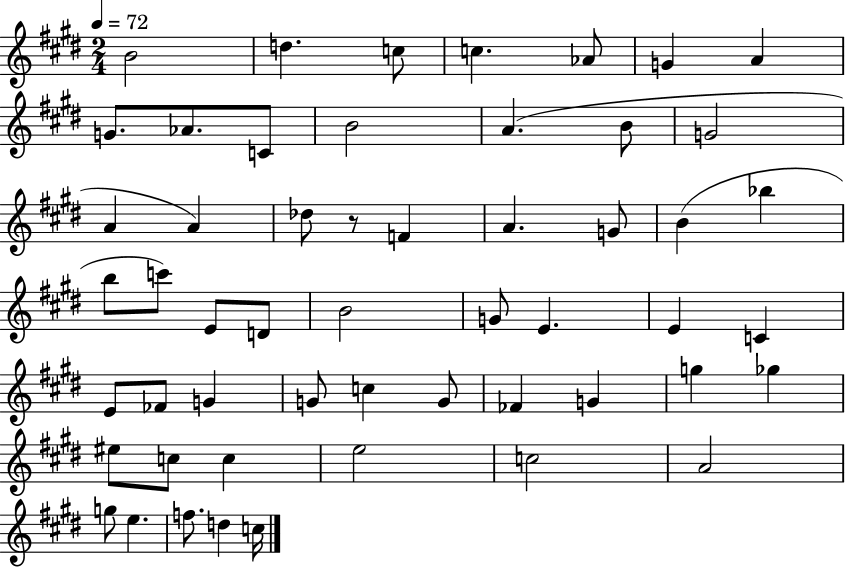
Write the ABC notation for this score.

X:1
T:
M:2/4
L:1/8
Q:1/4=72
K:E
B4 | =d3 =c | =c3 _A | =G2 A2 |
=G3/2 _A3/2 =C | B4 | (A3 B | =G4 |
A2 A2) | _d z =F2 | A3 =G | (B2 _b2 |
b =c') E =D | B4 | =G E3 | E2 =C2 |
E _F =G2 | =G =c2 =G | _F2 =G2 | =g2 _g2 |
^e =c =c2 | e4 | =c4 | A4 |
=g e3 | =f3/2 =d2 =c/2 |]